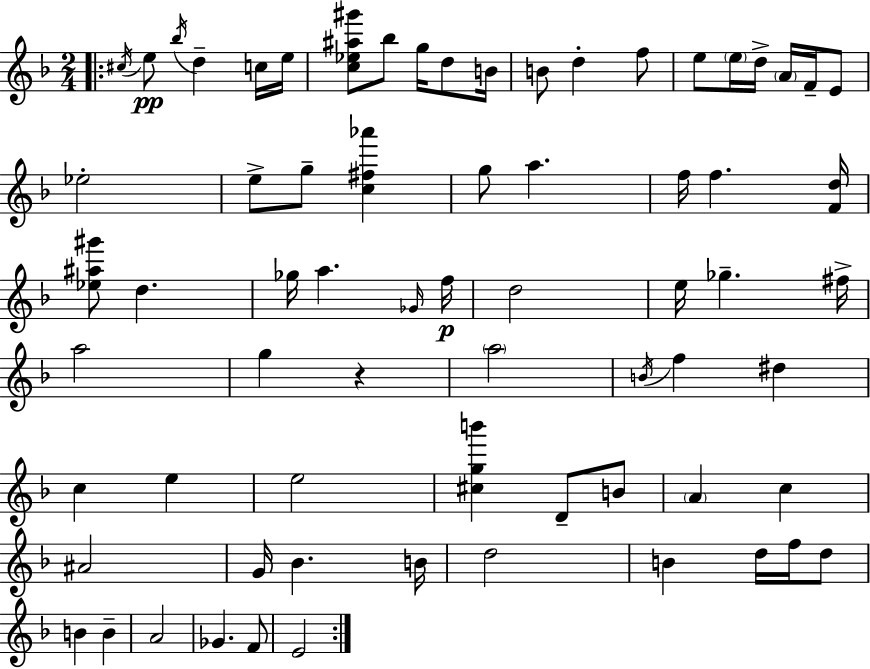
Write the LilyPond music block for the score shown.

{
  \clef treble
  \numericTimeSignature
  \time 2/4
  \key f \major
  \repeat volta 2 { \bar ".|:" \acciaccatura { cis''16 }\pp e''8 \acciaccatura { bes''16 } d''4-- c''16 e''16 | <c'' ees'' ais'' gis'''>8 bes''8 g''16 d''8 b'16 | b'8 d''4-. f''8 | e''8 \parenthesize e''16 d''16-> \parenthesize a'16 f'16-- e'8 | \break ees''2-. | e''8-> g''8-- <c'' fis'' aes'''>4 | g''8 a''4. | f''16 f''4. <f' d''>16 | \break <ees'' ais'' gis'''>8 d''4. | ges''16 a''4. \grace { ges'16 } f''16\p | d''2 | e''16 ges''4.-- fis''16-> | \break a''2 | g''4 r4 | \parenthesize a''2 | \acciaccatura { b'16 } f''4 dis''4 | \break c''4 e''4 | e''2 | <cis'' g'' b'''>4 d'8-- b'8 | \parenthesize a'4 c''4 | \break ais'2 | g'16 bes'4. b'16 | d''2 | b'4 d''16 f''16 d''8 | \break b'4 b'4-- | a'2 | ges'4. f'8 | e'2 | \break }
}